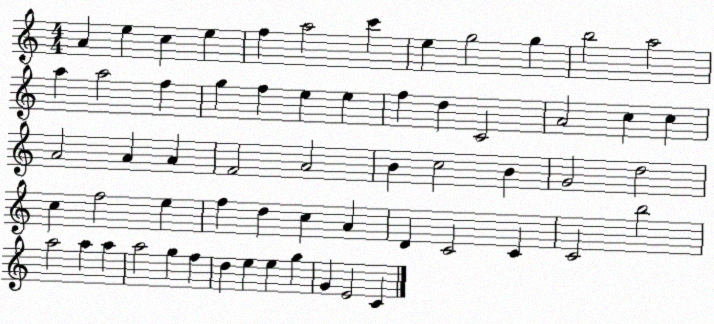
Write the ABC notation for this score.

X:1
T:
M:4/4
L:1/8
K:C
A2 e2 c2 e2 | f2 a4 c'2 | e2 g4 g2 | b4 a4 |
a2 a4 f2 | g2 f2 e2 e2 | f2 d2 C4 | A4 c2 c2 |
A4 A2 A2 | F4 A4 | B2 c4 B2 | G4 d4 |
c2 f4 e2 | f2 d2 c2 A2 | D2 C4 C2 | C4 b4 |
a4 a2 a2 | a4 g2 f2 | d2 e2 e2 g2 | G2 E4 C2 |]